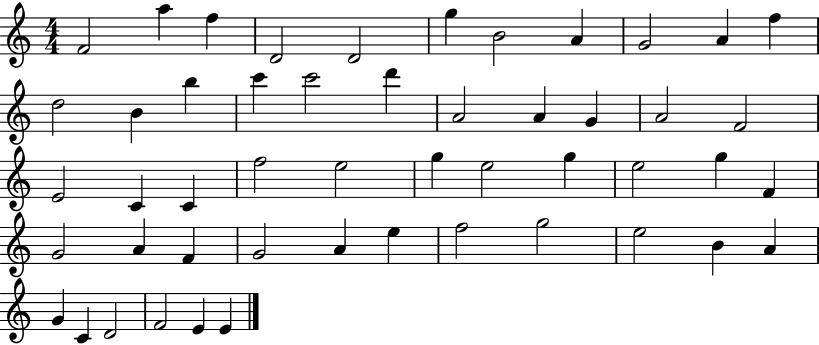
F4/h A5/q F5/q D4/h D4/h G5/q B4/h A4/q G4/h A4/q F5/q D5/h B4/q B5/q C6/q C6/h D6/q A4/h A4/q G4/q A4/h F4/h E4/h C4/q C4/q F5/h E5/h G5/q E5/h G5/q E5/h G5/q F4/q G4/h A4/q F4/q G4/h A4/q E5/q F5/h G5/h E5/h B4/q A4/q G4/q C4/q D4/h F4/h E4/q E4/q